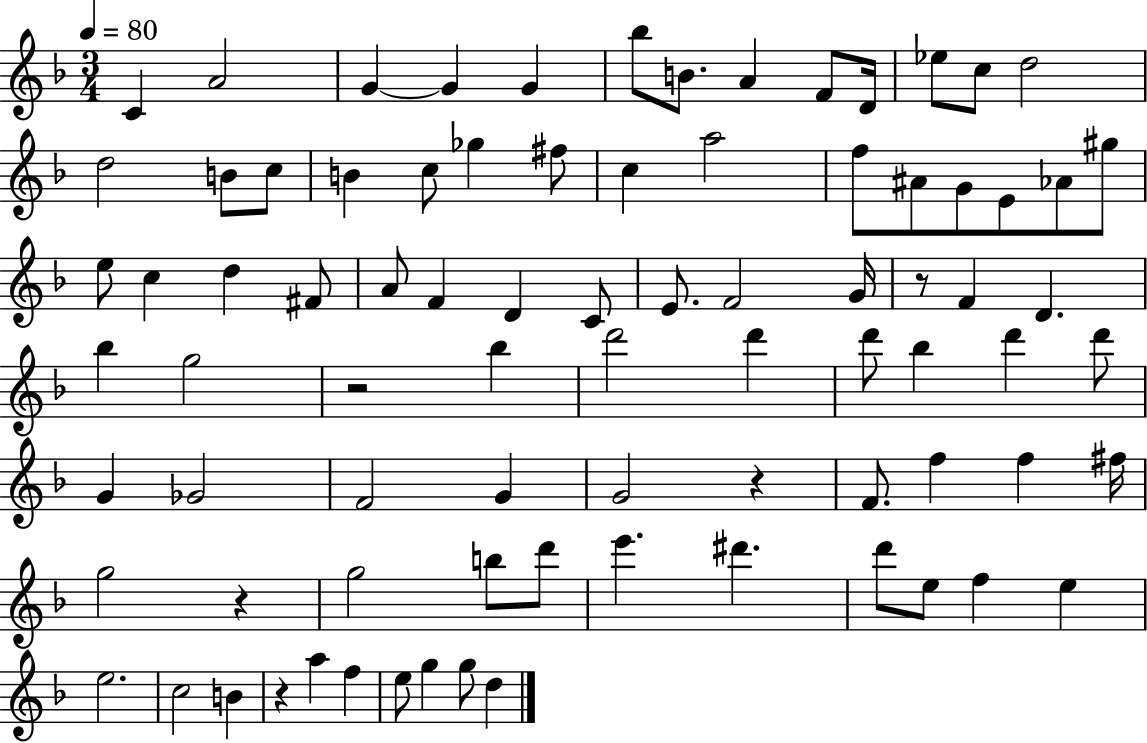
{
  \clef treble
  \numericTimeSignature
  \time 3/4
  \key f \major
  \tempo 4 = 80
  c'4 a'2 | g'4~ g'4 g'4 | bes''8 b'8. a'4 f'8 d'16 | ees''8 c''8 d''2 | \break d''2 b'8 c''8 | b'4 c''8 ges''4 fis''8 | c''4 a''2 | f''8 ais'8 g'8 e'8 aes'8 gis''8 | \break e''8 c''4 d''4 fis'8 | a'8 f'4 d'4 c'8 | e'8. f'2 g'16 | r8 f'4 d'4. | \break bes''4 g''2 | r2 bes''4 | d'''2 d'''4 | d'''8 bes''4 d'''4 d'''8 | \break g'4 ges'2 | f'2 g'4 | g'2 r4 | f'8. f''4 f''4 fis''16 | \break g''2 r4 | g''2 b''8 d'''8 | e'''4. dis'''4. | d'''8 e''8 f''4 e''4 | \break e''2. | c''2 b'4 | r4 a''4 f''4 | e''8 g''4 g''8 d''4 | \break \bar "|."
}